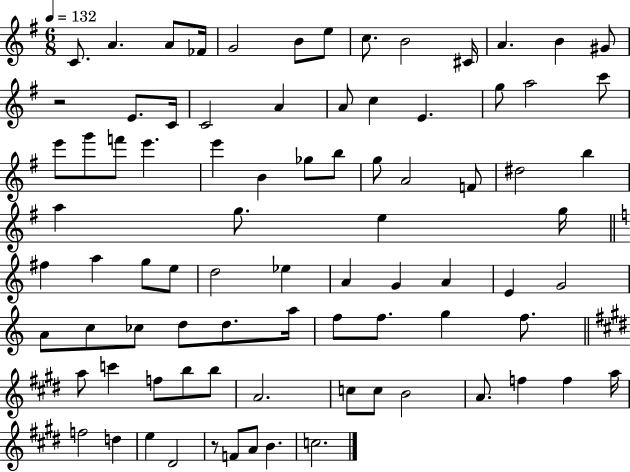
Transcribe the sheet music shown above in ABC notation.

X:1
T:
M:6/8
L:1/8
Q:1/4=132
K:G
C3/2 A3 A _F/2 | G4 B e | c3/2 B4 ^C/2 | A3 B2 ^G |
z4 E3/2 C/2 | C4 A2 | A c2 E3 | g a4 c' |
e' g' =f' e'3 | e'2 B2 _g b | g A4 =F | ^d4 b2 |
a2 g3/2 e2 g/2 ||
K:C
^f2 a2 g e | d4 _e2 | A2 G2 A2 | E2 G4 |
A c _c d d3/2 a/2 | f f3/2 g2 f3/2 ||
K:E
a =c'2 =f b b | A6 | =c =c B4 | A3/2 =f2 =f2 a/2 |
=f4 =d2 | e2 D4 | z =F A B3 | =c6 |]